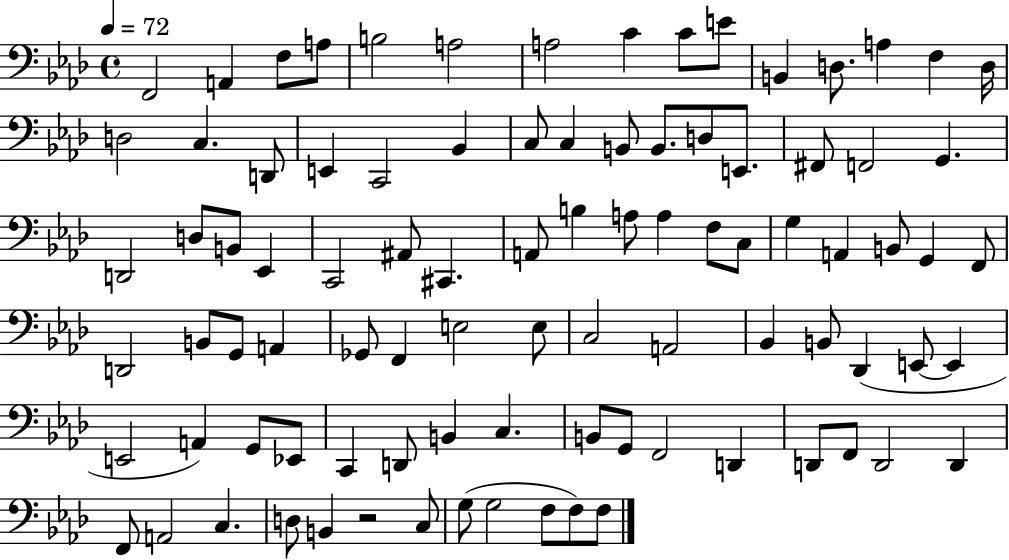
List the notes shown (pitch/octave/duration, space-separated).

F2/h A2/q F3/e A3/e B3/h A3/h A3/h C4/q C4/e E4/e B2/q D3/e. A3/q F3/q D3/s D3/h C3/q. D2/e E2/q C2/h Bb2/q C3/e C3/q B2/e B2/e. D3/e E2/e. F#2/e F2/h G2/q. D2/h D3/e B2/e Eb2/q C2/h A#2/e C#2/q. A2/e B3/q A3/e A3/q F3/e C3/e G3/q A2/q B2/e G2/q F2/e D2/h B2/e G2/e A2/q Gb2/e F2/q E3/h E3/e C3/h A2/h Bb2/q B2/e Db2/q E2/e E2/q E2/h A2/q G2/e Eb2/e C2/q D2/e B2/q C3/q. B2/e G2/e F2/h D2/q D2/e F2/e D2/h D2/q F2/e A2/h C3/q. D3/e B2/q R/h C3/e G3/e G3/h F3/e F3/e F3/e